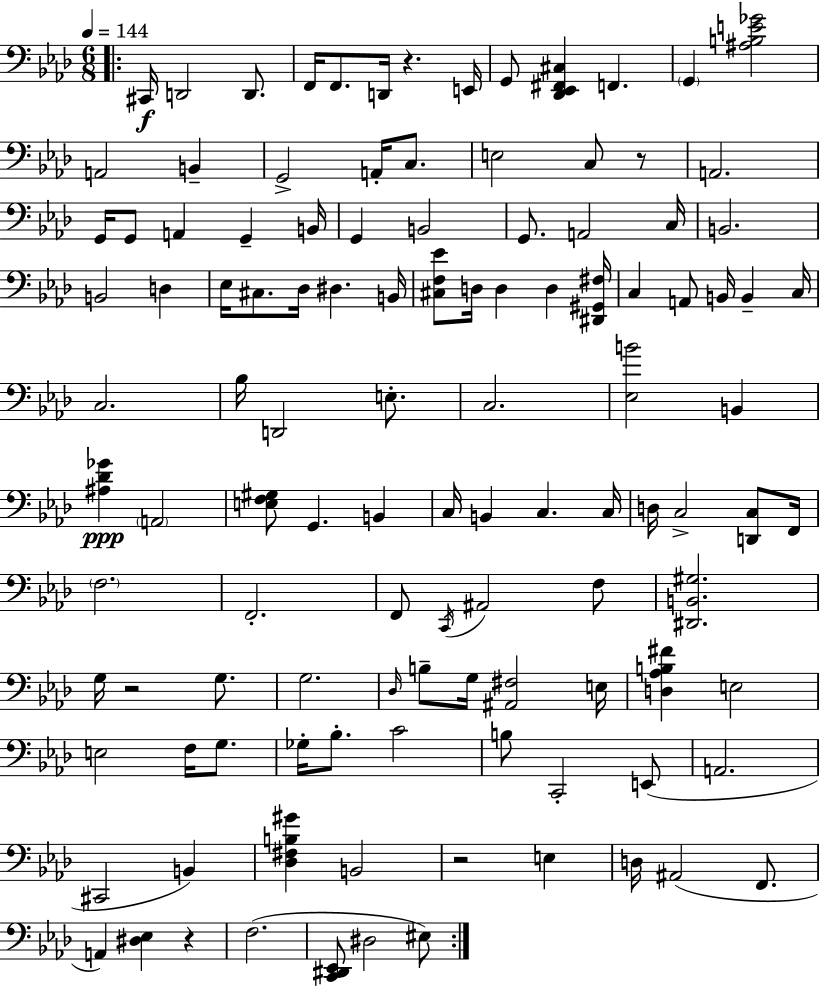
X:1
T:
M:6/8
L:1/8
Q:1/4=144
K:Fm clef=bass
|: !f!^C,,/2 =D,,4 =D,,3/2 | F,,/2 F,,3/2 =D,,/2 z3 =E,,/2 | G,, [D,,E,,^F,,^C,]2 =F,,3 | G,,2 [^A,=B,=E_G]4 |
=A,,4 !tenuto!=B,,2 | !accent!G,,4 .=A,,/2 C,3/2 | =E,4 C, z | =A,,6 |
G,,/2 G,, =A,,2 !tenuto!G,,2 =B,,/2 | G,,2 =B,,4 | G,,3/2 =A,,4 C,/2 | =B,,6 |
=B,,4 =D,2 | E,/2 ^C,3/2 D,/2 ^D,3 =B,,/2 | [^C,F,E] =D,/2 =D,2 =D,2 [^D,,^G,,^F,]/2 | C,2 =A,, =B,,/2 !tenuto!=B,,2 C,/2 |
C,6 | B,/2 =D,,4 .=E,3/2 | C,6 | [E,=B]4 =B,,2 |
!ppp![^A,D_G]2 =A,,4 | [=E,F,^G,] =G,,3 =B,,2 | C,/2 =B,,2 C,3 C,/2 | =D,/2 !accent!C,4 [=D,,C,] F,,/2 |
F,6 | .F,,6 | F,, {/C,,/2} ^A,,4 F, | [^D,,=B,,^G,]6 |
G,/2 z4 G,3/2 | G,6 | {D,/2} !tenuto!=B, G,/2 [^A,,^F,]4 =E,/2 | [=D,A,=B,^F]2 =E,4 |
=E,4 F,/2 G,3/2 | ._G,/2 .B,3/2 C4 | =B, .C,,4 (=E,, | =A,,6 |
^C,,4 =B,,2) | [D,^F,=B,^G]2 =B,,4 | z4 =E,2 | =D,/2 (^A,,4 F,,3/2 |
=A,,2) [^D,E,]2 z2 | (F,6 | [C,,^D,,E,,] ^D,4 ^E,) :|